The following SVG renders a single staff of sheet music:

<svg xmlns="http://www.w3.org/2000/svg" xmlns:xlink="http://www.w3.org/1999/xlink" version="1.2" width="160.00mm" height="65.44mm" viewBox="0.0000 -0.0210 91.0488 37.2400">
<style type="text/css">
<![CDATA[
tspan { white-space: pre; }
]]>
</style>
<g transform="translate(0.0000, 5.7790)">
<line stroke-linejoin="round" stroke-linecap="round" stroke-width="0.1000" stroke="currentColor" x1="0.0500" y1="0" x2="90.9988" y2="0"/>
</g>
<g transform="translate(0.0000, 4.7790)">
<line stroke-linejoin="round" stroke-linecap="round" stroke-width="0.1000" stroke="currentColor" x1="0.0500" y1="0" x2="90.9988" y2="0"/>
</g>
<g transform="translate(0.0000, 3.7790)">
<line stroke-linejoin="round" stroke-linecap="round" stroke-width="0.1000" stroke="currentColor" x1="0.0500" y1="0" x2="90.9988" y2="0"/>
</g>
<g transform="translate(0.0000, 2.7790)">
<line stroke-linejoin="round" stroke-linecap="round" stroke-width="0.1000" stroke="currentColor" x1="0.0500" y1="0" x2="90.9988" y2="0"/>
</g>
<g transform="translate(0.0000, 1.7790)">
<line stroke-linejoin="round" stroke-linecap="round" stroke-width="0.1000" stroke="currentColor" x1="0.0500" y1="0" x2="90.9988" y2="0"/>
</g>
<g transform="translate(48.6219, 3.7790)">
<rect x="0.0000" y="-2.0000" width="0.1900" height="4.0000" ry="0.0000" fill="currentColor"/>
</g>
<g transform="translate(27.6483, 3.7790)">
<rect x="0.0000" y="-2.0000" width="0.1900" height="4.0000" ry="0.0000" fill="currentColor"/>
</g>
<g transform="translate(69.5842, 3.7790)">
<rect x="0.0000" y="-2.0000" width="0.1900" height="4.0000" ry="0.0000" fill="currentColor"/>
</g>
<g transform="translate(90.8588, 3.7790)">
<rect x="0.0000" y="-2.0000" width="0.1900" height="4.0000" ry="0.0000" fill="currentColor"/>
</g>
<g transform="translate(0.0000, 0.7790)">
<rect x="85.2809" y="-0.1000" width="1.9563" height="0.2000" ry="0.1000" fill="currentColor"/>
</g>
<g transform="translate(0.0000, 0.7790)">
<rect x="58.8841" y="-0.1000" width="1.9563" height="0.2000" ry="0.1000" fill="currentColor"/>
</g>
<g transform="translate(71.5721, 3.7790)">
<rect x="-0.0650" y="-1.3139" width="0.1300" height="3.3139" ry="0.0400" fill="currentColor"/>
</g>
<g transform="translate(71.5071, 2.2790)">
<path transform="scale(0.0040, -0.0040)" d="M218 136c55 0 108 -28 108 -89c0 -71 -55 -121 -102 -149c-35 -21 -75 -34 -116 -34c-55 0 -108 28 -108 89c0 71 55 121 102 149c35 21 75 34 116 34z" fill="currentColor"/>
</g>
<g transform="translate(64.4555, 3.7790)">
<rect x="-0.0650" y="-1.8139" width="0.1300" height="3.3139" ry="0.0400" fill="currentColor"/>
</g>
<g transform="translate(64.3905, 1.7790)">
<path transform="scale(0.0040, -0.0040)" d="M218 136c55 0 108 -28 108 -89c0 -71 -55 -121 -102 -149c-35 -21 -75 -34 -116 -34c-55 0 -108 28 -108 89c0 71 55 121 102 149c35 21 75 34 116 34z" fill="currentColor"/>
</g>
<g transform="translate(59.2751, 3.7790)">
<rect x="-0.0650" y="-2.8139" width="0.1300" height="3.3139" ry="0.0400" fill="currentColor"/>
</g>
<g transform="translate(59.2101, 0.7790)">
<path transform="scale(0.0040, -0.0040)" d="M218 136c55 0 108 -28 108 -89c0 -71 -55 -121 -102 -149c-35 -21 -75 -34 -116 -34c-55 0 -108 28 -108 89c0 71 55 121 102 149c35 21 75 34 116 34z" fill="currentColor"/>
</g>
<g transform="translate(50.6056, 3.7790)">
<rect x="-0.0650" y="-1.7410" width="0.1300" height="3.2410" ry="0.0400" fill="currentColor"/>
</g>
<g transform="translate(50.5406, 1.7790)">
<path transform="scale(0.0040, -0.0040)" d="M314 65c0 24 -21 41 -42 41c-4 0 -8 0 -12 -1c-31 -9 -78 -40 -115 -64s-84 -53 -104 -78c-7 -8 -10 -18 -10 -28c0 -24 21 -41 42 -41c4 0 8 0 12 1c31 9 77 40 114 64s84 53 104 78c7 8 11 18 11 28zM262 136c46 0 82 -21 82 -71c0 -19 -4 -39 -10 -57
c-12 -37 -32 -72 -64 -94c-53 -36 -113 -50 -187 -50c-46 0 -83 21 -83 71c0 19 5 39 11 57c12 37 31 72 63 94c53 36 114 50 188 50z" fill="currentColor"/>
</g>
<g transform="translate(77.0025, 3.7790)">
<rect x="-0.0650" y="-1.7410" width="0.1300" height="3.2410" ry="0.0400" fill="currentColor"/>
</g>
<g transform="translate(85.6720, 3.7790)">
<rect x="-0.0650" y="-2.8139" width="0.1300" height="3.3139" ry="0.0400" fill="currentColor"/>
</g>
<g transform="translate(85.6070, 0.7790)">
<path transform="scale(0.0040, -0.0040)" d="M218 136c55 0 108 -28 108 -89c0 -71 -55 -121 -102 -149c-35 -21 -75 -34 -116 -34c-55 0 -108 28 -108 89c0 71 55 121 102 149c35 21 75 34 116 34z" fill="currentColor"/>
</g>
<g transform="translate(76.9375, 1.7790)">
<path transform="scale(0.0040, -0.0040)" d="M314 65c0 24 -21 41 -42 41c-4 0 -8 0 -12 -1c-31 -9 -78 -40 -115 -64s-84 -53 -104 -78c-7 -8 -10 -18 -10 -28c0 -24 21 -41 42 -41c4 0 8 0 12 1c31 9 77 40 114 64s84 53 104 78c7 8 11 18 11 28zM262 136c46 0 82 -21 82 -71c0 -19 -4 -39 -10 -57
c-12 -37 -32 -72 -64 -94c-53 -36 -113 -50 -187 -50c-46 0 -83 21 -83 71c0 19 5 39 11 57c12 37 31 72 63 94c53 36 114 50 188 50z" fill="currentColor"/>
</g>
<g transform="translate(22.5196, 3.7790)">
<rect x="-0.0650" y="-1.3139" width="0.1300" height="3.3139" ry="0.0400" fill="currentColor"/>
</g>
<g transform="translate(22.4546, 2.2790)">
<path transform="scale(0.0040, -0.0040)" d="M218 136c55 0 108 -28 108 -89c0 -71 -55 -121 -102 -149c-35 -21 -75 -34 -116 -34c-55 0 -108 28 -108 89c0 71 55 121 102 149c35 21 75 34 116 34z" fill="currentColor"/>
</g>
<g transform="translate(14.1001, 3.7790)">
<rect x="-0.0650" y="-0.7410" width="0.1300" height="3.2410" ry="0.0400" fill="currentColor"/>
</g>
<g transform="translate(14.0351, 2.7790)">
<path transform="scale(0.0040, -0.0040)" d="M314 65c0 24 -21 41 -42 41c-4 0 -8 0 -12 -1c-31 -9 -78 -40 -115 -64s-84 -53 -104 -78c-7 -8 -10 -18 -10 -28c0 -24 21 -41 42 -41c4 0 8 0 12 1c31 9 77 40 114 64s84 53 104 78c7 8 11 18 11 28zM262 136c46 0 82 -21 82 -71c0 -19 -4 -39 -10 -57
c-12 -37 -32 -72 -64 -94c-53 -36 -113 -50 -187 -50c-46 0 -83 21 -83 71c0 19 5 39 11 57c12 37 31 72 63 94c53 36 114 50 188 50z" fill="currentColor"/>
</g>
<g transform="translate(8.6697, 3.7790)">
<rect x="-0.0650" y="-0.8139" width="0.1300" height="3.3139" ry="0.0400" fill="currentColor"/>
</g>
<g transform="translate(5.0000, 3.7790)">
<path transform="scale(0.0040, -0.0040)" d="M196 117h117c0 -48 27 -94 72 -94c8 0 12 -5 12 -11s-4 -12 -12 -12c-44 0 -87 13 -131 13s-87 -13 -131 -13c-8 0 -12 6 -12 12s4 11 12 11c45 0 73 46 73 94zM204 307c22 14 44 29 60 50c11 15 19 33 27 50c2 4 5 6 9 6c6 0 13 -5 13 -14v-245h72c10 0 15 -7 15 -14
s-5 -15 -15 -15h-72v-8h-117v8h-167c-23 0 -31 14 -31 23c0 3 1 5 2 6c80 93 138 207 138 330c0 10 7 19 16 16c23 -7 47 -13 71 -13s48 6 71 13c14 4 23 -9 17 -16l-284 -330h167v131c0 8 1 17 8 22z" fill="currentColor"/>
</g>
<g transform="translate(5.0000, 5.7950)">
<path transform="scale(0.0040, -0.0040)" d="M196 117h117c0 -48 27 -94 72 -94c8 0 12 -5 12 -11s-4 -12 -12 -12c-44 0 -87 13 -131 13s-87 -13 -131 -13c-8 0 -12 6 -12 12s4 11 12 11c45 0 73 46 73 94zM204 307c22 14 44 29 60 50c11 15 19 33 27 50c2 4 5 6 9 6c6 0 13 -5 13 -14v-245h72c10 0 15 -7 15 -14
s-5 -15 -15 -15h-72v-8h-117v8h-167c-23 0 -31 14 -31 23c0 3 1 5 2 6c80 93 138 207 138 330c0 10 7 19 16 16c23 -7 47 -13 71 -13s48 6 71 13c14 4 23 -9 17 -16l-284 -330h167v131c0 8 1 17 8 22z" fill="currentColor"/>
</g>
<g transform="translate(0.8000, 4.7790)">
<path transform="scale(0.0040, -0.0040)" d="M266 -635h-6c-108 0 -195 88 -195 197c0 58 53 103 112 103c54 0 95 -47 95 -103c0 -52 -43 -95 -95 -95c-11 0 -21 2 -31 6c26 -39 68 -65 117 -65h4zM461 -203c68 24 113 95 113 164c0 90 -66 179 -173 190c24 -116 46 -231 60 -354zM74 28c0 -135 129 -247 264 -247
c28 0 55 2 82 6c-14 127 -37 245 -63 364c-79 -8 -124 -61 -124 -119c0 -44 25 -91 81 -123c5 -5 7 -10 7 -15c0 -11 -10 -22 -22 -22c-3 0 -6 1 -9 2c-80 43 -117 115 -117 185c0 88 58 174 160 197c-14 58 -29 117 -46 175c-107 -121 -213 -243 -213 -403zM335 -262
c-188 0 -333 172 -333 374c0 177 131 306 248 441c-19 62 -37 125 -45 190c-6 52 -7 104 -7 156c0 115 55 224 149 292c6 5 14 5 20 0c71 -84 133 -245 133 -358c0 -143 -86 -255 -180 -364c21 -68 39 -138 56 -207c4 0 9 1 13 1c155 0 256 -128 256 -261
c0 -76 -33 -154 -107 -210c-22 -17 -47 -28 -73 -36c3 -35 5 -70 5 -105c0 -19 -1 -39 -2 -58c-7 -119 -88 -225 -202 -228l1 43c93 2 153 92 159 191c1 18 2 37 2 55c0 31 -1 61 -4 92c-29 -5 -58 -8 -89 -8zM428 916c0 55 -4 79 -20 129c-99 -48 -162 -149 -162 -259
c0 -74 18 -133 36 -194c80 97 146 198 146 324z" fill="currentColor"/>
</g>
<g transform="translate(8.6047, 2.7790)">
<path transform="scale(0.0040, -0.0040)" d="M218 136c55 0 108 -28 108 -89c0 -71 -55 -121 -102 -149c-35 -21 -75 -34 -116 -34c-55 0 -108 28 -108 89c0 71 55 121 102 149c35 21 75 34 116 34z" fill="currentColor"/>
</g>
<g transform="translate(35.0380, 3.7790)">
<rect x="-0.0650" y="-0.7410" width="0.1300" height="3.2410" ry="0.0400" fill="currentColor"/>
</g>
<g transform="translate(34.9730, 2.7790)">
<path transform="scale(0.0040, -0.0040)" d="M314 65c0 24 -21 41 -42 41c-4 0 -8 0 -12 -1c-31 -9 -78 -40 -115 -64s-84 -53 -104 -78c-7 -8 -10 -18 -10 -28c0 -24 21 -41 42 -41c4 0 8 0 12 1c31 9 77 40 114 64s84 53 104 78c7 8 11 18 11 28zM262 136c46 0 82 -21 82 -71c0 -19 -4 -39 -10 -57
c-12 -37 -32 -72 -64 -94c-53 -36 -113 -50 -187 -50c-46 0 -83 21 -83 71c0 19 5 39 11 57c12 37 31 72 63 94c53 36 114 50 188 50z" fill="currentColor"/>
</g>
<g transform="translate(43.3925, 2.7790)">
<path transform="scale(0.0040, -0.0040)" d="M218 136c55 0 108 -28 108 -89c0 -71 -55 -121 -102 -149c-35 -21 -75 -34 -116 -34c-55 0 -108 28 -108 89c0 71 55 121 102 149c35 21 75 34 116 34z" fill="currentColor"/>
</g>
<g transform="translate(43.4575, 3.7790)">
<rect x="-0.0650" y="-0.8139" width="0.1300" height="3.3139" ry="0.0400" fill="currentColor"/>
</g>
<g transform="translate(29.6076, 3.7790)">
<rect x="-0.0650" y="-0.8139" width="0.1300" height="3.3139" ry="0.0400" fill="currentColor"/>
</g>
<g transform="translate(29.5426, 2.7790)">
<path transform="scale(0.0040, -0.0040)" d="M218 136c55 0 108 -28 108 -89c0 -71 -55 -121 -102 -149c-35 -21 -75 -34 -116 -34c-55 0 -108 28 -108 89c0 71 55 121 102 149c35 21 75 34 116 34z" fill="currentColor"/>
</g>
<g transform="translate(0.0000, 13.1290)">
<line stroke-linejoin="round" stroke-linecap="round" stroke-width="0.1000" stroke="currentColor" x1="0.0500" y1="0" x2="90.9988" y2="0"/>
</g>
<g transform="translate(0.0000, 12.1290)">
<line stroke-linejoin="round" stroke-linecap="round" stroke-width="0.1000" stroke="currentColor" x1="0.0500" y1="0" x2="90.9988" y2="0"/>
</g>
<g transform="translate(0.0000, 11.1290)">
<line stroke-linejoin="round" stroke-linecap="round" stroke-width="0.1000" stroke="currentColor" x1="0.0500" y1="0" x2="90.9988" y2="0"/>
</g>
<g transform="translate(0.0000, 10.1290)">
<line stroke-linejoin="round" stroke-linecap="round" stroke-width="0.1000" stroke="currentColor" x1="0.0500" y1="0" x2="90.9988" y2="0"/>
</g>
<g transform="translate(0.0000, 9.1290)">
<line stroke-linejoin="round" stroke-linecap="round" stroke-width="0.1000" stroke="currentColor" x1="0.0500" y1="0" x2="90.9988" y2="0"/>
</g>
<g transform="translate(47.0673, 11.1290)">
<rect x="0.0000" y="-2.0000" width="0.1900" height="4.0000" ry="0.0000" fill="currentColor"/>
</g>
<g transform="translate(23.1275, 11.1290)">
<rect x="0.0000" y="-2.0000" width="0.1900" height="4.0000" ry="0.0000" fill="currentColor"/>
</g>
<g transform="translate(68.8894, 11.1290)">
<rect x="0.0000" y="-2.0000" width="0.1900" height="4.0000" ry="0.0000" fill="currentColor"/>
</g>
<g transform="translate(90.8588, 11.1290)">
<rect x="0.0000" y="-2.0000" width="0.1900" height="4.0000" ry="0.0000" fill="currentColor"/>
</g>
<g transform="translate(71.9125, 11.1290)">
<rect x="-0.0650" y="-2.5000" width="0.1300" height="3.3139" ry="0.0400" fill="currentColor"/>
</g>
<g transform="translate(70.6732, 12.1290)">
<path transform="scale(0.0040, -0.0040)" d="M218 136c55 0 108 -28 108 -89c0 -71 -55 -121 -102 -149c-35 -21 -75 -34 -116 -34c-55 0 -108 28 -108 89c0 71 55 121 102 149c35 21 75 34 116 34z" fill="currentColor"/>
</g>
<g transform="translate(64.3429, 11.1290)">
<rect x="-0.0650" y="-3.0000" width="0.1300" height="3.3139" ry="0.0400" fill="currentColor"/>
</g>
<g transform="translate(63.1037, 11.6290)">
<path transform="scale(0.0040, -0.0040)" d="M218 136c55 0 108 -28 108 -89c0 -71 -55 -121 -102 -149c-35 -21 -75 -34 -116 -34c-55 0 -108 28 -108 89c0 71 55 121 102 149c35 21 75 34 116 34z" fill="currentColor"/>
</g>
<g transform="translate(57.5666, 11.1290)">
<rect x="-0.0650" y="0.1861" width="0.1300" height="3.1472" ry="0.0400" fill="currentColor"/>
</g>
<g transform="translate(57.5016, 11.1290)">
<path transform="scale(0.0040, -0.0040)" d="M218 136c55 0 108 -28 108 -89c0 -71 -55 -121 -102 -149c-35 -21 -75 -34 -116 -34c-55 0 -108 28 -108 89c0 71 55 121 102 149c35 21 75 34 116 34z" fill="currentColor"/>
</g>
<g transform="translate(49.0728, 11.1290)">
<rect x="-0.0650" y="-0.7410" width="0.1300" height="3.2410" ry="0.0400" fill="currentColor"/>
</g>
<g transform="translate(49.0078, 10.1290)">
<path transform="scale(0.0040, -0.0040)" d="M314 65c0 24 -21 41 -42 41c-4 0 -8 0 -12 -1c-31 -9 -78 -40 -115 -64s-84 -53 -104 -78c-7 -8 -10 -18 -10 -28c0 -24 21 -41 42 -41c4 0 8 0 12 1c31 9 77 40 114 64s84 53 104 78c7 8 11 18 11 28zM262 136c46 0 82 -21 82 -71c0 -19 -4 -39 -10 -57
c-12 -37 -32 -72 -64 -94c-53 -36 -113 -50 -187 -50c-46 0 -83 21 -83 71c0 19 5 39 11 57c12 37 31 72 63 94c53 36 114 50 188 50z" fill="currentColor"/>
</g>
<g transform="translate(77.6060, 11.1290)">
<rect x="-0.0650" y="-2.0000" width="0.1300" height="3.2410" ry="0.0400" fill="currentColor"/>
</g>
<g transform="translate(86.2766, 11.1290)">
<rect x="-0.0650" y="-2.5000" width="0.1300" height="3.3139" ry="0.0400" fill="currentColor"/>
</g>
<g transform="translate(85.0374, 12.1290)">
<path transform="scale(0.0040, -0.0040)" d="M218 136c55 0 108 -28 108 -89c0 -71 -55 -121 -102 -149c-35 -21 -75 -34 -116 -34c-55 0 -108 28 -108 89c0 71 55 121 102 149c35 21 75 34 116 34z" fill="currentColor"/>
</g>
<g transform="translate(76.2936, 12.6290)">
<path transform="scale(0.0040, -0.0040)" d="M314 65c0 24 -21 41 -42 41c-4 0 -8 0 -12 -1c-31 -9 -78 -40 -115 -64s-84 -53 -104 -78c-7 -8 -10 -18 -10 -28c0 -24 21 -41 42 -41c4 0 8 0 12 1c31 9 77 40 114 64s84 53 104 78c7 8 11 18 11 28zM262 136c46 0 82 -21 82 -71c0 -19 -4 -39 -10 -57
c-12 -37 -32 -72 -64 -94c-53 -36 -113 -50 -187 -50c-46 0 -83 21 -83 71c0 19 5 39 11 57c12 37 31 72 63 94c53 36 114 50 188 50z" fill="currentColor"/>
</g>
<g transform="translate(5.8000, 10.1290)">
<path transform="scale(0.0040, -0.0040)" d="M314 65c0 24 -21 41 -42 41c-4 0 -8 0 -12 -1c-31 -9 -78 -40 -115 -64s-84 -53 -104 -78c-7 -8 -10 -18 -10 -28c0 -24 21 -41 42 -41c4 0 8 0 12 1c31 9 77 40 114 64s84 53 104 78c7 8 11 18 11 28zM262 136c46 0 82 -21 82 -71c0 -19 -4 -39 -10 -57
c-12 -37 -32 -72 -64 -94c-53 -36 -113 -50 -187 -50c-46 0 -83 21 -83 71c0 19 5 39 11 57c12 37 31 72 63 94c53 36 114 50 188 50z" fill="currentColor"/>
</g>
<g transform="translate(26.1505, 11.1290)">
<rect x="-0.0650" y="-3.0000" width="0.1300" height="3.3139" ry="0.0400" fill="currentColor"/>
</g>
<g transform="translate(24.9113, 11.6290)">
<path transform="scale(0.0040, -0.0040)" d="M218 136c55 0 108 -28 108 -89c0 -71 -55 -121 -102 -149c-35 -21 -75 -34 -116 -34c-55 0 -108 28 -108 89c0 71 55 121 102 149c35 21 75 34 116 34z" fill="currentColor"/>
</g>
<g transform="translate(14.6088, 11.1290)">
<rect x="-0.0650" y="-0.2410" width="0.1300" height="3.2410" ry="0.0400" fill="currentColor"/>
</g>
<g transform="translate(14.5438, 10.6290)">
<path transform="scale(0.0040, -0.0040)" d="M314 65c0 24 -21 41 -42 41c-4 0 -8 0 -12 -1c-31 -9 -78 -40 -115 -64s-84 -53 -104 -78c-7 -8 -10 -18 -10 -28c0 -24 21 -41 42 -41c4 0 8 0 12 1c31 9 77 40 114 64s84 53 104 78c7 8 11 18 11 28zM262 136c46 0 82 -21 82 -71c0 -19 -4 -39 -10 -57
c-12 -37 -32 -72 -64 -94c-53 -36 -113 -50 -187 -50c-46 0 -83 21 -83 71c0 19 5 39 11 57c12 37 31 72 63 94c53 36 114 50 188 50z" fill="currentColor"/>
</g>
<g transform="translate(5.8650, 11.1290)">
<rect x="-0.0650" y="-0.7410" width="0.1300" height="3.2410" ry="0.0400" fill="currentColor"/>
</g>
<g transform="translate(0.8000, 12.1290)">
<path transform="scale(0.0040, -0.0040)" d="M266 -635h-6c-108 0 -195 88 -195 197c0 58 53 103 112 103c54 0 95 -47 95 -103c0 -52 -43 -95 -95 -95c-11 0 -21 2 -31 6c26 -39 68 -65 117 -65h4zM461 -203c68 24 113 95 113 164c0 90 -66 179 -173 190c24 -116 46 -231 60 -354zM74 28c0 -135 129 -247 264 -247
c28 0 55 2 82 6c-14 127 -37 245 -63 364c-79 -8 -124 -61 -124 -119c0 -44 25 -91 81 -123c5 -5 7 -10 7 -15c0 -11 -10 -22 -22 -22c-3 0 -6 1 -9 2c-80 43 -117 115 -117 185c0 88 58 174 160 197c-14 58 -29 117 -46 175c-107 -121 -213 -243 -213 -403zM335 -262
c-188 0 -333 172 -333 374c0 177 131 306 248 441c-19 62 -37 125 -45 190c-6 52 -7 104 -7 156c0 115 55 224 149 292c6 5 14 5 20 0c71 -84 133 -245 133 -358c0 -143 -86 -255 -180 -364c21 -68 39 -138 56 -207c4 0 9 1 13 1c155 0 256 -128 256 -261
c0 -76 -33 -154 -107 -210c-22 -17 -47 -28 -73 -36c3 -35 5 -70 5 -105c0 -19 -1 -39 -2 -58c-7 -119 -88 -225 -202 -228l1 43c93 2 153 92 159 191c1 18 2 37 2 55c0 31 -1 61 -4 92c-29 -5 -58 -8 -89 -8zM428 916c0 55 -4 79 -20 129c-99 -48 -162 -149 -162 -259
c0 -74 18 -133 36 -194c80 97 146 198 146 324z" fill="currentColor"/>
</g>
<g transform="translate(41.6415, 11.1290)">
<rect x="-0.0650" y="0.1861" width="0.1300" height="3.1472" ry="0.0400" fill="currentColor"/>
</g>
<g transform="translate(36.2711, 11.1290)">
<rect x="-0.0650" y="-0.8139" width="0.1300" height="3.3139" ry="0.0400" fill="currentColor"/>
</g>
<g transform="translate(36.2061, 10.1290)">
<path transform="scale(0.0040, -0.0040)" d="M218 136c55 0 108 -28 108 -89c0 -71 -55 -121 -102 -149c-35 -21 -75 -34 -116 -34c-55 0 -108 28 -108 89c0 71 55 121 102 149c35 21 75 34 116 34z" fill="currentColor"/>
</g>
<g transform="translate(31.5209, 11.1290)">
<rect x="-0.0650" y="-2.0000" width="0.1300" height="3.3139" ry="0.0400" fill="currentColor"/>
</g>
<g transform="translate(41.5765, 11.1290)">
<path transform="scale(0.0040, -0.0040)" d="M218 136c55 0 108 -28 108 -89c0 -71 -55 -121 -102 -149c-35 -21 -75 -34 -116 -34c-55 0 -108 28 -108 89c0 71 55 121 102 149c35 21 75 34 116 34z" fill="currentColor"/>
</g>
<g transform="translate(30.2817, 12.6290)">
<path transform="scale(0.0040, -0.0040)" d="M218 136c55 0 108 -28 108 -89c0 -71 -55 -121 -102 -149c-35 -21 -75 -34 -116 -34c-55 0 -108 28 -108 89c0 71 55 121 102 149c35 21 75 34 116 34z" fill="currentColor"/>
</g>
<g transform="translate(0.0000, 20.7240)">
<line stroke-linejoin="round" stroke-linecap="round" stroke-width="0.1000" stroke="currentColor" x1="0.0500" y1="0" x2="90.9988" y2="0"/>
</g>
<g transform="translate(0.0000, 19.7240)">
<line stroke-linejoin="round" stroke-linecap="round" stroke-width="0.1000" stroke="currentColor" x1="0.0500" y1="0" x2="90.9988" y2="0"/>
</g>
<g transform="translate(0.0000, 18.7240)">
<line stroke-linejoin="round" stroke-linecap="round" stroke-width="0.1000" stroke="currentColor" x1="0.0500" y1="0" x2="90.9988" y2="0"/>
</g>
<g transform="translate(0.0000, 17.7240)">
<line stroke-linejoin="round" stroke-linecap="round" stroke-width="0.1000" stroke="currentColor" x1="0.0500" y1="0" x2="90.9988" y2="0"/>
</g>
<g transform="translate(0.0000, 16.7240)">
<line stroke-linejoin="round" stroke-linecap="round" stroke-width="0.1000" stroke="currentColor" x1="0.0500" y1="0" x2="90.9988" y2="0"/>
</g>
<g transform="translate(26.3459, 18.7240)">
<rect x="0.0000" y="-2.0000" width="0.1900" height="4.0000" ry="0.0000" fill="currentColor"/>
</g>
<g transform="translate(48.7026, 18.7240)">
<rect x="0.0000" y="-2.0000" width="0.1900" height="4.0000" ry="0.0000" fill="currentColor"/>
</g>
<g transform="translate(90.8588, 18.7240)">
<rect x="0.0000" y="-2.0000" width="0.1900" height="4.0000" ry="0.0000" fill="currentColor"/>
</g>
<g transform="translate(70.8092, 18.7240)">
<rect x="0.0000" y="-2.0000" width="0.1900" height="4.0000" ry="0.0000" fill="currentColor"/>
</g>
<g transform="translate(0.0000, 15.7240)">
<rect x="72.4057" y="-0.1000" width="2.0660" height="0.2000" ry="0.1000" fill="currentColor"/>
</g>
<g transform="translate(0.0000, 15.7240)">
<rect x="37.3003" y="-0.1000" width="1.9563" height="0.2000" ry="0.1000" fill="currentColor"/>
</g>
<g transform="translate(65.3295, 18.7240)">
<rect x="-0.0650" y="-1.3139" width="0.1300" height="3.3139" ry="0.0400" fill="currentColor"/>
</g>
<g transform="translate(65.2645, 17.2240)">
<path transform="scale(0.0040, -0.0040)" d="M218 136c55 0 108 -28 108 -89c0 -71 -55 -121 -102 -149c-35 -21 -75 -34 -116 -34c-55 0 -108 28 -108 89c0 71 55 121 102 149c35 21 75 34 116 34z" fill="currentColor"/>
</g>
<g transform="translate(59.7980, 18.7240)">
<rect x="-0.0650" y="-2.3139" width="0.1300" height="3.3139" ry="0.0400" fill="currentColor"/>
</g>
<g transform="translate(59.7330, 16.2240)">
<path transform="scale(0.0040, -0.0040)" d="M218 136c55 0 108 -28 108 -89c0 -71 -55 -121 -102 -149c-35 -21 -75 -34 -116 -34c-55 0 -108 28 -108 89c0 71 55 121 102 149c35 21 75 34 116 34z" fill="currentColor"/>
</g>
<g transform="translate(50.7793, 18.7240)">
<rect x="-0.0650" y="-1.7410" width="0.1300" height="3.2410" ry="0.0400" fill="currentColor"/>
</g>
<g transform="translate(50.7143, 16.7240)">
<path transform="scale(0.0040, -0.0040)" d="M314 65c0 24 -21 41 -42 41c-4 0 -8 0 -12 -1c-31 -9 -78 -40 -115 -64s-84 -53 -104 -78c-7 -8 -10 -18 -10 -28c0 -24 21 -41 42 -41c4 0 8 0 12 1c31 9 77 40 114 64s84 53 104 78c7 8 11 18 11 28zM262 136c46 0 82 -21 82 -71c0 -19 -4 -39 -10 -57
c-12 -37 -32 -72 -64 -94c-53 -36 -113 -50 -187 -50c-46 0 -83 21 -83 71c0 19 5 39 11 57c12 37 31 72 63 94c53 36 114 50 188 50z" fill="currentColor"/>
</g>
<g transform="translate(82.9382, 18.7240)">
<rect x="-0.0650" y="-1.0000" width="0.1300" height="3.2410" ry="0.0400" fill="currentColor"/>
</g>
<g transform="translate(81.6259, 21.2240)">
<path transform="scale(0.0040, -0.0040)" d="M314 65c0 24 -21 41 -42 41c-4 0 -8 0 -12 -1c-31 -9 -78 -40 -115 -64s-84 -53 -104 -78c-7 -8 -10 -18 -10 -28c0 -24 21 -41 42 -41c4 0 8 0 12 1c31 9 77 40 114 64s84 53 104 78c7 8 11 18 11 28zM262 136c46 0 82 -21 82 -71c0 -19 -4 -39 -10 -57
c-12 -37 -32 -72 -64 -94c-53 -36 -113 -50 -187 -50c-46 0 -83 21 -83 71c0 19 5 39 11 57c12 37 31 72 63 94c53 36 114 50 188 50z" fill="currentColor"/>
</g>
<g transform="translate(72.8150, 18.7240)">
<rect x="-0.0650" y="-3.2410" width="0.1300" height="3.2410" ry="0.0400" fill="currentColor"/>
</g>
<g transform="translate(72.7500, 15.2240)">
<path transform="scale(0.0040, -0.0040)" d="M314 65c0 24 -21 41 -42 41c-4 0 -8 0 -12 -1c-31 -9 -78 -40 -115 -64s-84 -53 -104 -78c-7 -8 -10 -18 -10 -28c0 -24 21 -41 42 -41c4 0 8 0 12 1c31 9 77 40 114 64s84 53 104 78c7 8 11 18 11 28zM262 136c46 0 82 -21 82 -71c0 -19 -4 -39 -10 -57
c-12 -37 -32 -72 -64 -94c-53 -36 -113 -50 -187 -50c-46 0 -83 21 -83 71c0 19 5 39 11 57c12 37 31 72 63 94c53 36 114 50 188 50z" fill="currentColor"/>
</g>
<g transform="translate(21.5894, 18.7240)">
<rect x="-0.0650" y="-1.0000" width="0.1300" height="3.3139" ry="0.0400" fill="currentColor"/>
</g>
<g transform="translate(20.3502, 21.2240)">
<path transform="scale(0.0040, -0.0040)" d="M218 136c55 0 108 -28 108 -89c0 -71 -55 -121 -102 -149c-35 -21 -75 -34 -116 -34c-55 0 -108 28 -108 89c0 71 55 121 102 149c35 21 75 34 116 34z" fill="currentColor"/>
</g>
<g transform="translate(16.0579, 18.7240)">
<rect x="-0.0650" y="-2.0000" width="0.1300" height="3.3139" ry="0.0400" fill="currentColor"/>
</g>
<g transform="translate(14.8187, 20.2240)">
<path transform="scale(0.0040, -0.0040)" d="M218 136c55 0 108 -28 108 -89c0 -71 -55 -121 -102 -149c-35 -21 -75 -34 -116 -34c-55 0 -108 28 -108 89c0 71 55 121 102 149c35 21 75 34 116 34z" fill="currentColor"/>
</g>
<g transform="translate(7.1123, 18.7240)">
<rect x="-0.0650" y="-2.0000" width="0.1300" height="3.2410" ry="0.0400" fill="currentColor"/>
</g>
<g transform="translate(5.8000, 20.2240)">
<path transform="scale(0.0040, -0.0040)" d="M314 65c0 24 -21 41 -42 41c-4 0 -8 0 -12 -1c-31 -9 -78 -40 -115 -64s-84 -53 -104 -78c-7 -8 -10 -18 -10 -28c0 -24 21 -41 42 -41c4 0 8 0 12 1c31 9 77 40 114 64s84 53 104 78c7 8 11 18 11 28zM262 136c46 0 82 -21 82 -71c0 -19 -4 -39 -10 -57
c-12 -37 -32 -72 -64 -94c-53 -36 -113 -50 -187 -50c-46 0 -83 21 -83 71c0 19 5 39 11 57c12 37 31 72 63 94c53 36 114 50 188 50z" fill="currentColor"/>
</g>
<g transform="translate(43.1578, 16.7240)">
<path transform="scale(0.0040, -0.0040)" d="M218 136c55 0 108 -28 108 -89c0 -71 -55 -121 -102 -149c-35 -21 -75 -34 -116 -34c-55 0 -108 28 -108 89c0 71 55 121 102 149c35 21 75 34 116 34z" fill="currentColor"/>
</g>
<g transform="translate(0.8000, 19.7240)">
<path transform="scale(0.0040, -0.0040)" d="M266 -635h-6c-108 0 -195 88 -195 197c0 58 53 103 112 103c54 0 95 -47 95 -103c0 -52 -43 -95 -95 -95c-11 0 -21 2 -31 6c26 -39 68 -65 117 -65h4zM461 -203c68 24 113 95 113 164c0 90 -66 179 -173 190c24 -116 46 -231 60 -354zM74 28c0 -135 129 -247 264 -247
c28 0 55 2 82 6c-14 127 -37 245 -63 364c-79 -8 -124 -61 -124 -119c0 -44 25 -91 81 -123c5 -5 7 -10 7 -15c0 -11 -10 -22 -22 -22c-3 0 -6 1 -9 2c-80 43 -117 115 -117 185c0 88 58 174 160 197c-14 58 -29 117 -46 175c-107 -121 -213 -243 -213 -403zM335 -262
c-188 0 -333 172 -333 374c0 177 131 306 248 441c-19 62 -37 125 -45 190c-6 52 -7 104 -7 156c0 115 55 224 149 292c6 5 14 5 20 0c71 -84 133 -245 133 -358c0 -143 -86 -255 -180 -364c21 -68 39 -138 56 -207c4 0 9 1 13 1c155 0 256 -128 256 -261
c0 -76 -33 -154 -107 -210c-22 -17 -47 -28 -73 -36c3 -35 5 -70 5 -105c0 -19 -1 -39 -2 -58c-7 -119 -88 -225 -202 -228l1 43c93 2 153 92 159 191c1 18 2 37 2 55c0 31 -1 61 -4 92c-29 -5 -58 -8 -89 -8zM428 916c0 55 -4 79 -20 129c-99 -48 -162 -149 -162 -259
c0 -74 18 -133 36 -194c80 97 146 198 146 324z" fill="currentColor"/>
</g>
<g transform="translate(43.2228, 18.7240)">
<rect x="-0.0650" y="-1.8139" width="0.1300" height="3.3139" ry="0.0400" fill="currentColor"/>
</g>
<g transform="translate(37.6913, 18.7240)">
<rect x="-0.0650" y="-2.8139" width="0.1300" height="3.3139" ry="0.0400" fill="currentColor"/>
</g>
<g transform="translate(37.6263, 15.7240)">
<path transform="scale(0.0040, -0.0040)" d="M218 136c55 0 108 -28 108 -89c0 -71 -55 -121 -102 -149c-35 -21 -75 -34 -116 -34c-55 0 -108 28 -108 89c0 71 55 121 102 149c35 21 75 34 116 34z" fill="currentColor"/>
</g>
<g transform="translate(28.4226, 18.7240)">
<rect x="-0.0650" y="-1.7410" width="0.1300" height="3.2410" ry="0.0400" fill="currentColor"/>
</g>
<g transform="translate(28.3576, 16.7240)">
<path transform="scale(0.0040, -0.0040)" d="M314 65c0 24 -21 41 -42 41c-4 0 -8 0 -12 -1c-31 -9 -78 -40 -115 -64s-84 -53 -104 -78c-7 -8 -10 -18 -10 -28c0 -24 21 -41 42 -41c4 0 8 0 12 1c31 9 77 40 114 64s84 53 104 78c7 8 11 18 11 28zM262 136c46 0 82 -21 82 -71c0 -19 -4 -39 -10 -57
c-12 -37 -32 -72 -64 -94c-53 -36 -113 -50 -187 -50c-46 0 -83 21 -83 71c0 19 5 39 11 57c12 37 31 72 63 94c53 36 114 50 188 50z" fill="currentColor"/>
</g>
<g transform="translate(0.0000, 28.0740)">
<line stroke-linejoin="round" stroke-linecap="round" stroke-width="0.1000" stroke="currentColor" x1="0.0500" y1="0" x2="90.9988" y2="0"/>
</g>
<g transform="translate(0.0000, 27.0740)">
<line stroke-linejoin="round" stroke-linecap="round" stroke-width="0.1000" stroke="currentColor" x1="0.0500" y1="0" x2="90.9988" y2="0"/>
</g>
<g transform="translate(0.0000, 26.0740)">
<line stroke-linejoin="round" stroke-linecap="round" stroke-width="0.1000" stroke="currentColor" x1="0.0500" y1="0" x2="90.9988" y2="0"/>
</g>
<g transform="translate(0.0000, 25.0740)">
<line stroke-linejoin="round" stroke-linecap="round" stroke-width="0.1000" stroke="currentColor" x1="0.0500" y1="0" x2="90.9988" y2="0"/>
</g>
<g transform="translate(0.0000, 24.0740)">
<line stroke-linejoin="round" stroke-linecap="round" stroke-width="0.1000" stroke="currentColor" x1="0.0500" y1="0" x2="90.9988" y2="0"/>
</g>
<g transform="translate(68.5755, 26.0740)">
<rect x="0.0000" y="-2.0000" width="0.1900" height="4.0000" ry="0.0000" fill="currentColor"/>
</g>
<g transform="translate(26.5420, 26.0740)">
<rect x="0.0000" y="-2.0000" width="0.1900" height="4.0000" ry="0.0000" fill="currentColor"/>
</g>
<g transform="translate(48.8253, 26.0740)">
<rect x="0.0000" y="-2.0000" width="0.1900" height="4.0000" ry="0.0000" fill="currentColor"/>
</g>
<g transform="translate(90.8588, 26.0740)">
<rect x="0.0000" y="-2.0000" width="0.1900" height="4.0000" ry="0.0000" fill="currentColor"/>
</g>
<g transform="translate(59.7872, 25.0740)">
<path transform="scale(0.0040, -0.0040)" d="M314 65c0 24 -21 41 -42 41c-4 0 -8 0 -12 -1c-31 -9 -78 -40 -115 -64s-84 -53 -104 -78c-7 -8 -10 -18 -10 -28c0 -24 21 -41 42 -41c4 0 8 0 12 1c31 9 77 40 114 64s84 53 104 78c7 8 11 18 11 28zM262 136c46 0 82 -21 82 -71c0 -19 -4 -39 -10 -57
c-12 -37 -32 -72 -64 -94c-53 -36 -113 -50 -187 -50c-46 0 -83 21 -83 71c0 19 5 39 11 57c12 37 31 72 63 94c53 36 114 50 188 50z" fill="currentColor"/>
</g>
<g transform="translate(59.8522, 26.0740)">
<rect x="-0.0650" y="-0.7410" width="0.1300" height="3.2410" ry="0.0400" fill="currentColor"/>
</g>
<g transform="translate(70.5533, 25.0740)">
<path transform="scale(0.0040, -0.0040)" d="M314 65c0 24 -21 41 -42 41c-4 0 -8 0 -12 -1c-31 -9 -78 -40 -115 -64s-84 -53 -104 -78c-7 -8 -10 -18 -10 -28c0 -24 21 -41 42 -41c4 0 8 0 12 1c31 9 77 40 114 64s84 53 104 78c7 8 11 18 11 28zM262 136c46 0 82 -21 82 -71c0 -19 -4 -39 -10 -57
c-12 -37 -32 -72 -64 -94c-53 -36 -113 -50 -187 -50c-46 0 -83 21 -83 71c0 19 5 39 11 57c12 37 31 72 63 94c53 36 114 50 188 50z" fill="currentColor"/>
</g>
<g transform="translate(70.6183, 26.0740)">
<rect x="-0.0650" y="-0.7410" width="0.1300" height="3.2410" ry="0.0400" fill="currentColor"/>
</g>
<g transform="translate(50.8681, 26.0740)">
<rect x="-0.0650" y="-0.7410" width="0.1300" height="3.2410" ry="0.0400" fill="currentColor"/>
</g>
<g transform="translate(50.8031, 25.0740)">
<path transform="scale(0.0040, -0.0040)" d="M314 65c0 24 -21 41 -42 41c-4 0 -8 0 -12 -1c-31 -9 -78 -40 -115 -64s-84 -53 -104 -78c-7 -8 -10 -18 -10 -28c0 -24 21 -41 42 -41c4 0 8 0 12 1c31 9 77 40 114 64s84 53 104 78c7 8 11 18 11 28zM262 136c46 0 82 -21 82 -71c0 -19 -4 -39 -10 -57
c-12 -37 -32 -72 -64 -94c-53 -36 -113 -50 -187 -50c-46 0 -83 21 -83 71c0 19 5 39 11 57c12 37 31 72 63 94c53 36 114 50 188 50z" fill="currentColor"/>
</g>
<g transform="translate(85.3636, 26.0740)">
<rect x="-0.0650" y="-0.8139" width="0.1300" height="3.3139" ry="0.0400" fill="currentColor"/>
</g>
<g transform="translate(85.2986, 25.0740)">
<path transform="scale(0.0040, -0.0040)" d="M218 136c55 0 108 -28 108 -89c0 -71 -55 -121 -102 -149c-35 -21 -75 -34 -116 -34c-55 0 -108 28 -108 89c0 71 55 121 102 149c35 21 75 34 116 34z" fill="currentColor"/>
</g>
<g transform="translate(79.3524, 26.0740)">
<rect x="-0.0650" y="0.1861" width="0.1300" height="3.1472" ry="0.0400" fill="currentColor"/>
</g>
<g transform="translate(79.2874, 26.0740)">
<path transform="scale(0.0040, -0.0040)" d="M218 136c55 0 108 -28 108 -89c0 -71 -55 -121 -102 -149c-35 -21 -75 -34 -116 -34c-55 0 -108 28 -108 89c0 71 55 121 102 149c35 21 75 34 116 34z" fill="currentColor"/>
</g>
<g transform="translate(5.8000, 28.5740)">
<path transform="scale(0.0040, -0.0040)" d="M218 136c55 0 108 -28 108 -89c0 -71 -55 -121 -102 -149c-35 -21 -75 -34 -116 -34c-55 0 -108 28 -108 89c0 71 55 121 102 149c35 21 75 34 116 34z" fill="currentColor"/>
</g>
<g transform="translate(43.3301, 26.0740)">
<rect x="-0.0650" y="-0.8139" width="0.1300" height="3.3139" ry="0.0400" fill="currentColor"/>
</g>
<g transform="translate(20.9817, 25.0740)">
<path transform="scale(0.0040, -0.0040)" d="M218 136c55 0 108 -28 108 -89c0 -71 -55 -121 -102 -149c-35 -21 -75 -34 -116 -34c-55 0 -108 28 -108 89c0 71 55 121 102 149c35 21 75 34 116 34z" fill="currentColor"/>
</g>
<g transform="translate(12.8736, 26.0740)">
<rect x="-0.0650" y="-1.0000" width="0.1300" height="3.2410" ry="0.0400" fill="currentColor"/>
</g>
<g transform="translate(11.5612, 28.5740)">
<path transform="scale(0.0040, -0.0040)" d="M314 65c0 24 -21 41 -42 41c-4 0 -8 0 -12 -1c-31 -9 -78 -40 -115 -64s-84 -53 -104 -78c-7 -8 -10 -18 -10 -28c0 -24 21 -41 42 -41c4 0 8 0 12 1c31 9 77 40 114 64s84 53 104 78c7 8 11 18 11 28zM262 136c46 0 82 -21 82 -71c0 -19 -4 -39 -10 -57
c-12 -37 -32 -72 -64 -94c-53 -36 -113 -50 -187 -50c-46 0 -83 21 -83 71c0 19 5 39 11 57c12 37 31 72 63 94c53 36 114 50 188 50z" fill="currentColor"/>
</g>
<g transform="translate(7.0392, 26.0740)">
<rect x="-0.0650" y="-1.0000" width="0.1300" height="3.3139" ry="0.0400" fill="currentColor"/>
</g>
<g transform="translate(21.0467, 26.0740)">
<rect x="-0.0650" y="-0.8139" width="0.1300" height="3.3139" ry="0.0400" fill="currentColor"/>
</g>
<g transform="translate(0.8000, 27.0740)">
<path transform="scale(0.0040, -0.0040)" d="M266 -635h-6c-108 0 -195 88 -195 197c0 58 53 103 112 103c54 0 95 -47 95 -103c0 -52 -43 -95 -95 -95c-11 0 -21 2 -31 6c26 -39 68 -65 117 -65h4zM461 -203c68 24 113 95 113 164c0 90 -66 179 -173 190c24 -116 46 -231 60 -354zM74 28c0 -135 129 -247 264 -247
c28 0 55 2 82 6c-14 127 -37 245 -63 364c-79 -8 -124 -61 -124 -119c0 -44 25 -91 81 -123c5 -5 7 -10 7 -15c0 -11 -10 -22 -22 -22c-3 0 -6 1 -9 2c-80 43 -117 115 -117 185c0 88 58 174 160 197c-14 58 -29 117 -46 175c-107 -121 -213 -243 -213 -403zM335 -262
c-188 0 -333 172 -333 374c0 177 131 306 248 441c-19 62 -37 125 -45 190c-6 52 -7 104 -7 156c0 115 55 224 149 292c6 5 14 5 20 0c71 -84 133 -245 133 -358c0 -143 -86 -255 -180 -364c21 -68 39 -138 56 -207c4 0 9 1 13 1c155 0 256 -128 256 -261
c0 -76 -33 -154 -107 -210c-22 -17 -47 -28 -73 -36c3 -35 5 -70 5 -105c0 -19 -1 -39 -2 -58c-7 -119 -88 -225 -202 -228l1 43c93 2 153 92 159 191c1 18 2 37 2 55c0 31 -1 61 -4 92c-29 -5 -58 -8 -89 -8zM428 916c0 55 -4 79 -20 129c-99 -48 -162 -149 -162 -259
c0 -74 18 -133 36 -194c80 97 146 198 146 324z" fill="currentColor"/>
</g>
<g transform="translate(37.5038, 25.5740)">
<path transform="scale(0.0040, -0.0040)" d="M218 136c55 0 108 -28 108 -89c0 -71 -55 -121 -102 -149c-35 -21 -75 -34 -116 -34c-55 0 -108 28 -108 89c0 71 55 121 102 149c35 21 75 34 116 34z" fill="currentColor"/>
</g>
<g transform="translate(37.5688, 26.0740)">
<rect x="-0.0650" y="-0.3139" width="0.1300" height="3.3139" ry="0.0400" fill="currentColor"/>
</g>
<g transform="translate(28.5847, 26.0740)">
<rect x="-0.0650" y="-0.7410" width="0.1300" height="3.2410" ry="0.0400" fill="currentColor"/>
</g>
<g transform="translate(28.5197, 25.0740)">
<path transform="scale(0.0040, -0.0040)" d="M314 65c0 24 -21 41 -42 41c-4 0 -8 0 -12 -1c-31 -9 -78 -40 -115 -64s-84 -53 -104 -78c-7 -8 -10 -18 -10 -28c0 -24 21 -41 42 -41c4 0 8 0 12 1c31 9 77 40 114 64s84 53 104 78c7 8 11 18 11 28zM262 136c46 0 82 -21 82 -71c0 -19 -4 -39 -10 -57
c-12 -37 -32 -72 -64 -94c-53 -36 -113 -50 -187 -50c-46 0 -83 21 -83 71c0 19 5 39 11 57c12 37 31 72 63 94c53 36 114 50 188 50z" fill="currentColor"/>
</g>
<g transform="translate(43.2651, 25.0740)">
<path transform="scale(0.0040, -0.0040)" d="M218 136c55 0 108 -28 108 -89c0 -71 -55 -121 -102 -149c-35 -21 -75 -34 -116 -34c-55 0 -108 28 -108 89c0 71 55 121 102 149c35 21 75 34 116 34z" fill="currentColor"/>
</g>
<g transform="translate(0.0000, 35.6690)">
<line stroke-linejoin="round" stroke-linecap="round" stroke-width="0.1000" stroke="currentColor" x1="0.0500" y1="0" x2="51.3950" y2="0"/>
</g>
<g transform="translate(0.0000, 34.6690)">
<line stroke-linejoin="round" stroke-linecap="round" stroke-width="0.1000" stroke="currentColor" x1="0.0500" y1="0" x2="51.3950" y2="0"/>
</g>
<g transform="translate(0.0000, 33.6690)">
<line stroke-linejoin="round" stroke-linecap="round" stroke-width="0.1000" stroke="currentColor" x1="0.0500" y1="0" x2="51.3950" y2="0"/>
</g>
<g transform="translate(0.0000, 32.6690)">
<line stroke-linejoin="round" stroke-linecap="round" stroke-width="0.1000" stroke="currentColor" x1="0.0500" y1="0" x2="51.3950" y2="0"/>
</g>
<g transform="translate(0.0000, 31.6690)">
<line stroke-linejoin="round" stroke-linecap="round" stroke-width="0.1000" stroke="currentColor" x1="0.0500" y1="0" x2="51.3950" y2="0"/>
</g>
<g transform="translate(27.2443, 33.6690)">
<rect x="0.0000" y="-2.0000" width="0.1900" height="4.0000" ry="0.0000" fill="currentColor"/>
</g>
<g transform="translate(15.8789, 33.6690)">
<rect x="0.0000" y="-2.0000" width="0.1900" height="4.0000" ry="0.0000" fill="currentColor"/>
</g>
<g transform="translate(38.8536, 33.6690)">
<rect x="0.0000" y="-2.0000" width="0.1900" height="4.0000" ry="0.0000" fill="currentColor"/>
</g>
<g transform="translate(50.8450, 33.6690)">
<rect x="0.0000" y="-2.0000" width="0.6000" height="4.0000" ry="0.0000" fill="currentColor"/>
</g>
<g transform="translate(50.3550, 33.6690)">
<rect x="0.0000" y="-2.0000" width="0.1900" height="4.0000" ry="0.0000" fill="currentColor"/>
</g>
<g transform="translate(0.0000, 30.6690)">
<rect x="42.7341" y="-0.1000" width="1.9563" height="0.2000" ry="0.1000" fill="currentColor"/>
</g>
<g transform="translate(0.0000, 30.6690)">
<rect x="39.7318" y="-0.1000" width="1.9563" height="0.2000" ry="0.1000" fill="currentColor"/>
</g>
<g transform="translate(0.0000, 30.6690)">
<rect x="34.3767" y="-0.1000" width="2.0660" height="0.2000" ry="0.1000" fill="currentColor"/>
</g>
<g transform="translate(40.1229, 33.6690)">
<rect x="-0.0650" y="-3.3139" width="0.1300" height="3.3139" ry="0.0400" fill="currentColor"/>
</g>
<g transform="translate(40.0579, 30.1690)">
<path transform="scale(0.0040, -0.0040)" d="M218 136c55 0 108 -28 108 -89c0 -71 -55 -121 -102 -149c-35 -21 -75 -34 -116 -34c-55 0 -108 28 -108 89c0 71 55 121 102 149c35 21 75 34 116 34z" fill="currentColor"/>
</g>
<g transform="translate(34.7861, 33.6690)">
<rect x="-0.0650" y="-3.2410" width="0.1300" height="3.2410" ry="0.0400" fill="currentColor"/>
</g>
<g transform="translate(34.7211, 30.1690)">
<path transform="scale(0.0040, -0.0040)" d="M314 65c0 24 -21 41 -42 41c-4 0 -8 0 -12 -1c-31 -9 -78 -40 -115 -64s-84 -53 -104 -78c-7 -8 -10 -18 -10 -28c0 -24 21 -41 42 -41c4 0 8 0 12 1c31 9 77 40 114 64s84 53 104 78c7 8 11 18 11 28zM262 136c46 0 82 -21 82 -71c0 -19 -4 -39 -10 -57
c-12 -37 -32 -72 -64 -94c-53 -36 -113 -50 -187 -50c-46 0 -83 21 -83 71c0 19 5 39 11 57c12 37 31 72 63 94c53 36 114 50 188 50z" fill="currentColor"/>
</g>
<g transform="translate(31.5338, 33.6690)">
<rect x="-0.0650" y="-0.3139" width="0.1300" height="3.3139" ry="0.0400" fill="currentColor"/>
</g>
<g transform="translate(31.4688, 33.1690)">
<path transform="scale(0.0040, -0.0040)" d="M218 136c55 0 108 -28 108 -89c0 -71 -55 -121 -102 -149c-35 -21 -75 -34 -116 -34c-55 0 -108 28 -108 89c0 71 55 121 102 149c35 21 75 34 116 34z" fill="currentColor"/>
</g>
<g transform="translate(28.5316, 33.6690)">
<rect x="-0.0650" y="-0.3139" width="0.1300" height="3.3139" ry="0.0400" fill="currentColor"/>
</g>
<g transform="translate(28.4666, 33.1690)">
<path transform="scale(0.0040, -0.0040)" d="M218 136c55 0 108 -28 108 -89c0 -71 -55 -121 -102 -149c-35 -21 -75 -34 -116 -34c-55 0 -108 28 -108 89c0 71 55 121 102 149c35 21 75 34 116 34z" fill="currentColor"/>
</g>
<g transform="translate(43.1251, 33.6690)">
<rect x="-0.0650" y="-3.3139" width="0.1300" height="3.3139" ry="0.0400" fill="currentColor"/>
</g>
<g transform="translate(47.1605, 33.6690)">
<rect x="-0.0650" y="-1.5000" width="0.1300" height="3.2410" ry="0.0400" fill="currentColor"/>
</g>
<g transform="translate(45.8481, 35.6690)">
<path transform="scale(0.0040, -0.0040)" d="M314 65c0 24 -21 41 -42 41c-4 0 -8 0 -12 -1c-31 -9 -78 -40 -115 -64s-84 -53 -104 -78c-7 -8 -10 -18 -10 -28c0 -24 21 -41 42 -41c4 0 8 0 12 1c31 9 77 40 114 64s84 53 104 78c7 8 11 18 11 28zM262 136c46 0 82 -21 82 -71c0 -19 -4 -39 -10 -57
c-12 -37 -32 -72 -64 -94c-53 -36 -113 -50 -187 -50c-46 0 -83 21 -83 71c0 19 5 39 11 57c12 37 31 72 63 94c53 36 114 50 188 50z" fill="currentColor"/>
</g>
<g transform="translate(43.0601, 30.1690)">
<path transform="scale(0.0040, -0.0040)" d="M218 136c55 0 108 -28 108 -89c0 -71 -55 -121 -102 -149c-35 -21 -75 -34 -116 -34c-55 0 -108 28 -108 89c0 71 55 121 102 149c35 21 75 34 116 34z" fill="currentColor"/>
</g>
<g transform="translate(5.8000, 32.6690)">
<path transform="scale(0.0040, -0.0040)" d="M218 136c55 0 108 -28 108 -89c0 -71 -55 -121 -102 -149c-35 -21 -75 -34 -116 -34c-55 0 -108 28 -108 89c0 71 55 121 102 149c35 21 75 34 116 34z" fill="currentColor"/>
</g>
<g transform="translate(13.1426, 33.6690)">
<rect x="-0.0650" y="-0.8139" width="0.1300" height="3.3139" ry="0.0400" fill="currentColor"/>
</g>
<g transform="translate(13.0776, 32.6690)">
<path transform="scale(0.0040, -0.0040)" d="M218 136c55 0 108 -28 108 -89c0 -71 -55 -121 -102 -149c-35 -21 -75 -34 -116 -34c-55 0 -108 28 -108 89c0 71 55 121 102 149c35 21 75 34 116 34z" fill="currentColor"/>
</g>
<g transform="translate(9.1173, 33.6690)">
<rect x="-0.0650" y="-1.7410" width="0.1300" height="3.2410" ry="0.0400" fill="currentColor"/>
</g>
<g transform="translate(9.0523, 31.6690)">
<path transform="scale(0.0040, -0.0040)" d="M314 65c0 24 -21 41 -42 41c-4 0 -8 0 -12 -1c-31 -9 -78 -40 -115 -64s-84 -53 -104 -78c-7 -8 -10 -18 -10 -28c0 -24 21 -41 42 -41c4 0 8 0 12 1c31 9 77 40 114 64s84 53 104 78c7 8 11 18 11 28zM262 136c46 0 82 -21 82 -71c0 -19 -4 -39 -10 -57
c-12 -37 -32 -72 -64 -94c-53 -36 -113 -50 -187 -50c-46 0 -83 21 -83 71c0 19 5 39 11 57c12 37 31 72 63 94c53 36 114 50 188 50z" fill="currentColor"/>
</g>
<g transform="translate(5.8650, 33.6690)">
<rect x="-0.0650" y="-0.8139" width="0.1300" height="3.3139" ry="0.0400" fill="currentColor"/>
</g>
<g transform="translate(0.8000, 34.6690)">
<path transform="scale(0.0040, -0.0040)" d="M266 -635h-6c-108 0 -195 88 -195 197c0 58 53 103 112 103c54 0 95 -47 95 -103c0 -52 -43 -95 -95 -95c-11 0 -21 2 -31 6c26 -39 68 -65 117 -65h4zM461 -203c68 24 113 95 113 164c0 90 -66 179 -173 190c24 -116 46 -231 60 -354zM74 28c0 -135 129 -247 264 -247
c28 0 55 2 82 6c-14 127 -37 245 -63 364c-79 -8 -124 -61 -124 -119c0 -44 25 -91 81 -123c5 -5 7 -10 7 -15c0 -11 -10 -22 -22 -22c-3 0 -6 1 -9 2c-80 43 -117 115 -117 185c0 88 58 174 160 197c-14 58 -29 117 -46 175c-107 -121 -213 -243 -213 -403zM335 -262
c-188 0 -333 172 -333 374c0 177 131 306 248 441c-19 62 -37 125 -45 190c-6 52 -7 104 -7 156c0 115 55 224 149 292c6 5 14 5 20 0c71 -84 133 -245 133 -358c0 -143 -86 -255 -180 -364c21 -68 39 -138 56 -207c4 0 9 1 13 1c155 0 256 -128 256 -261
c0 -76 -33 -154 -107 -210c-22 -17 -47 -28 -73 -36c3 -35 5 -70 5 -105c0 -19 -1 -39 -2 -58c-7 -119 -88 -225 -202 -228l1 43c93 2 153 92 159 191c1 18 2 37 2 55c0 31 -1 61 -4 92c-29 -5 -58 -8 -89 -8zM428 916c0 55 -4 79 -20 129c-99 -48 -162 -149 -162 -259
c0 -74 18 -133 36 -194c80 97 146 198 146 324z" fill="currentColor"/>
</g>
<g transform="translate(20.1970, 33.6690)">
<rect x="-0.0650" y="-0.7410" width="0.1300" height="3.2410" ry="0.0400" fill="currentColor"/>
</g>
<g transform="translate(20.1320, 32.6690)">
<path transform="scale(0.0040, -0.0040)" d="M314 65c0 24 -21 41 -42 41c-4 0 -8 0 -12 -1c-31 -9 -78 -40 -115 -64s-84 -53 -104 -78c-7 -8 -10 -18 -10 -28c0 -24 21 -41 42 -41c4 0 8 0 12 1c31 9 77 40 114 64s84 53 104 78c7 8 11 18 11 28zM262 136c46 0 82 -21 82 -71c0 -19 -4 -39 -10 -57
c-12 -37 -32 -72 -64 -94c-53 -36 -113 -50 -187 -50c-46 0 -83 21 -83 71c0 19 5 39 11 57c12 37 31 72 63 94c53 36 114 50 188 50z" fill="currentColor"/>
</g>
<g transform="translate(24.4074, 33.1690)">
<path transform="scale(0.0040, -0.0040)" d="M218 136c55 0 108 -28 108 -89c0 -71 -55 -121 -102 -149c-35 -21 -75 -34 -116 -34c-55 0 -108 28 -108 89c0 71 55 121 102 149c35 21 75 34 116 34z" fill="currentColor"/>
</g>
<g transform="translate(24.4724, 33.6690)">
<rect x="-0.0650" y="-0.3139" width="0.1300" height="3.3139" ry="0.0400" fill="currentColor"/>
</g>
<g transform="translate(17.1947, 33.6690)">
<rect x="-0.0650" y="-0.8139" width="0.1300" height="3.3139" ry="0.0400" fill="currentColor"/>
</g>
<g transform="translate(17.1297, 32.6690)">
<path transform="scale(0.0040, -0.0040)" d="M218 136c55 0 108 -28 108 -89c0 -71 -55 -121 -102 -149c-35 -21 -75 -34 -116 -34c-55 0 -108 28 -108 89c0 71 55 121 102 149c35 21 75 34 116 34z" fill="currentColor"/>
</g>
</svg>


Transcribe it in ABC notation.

X:1
T:
M:4/4
L:1/8
K:C
d2 d4 e2 | d2 d4 d2 | f4 a2 f2 | e2 f4 a2 |
d4 c4 | A2 F2 d2 B2 | d4 B2 A2 | G2 F4 G2 |
F4 F2 D2 | f4 a2 f2 | f4 g2 e2 | b4 D4 |
D2 D4 d2 | d4 c2 d2 | d4 d4 | d4 B2 d2 |
d2 f4 d2 | d2 d4 c2 | c2 c2 b4 | b2 b2 E4 |]